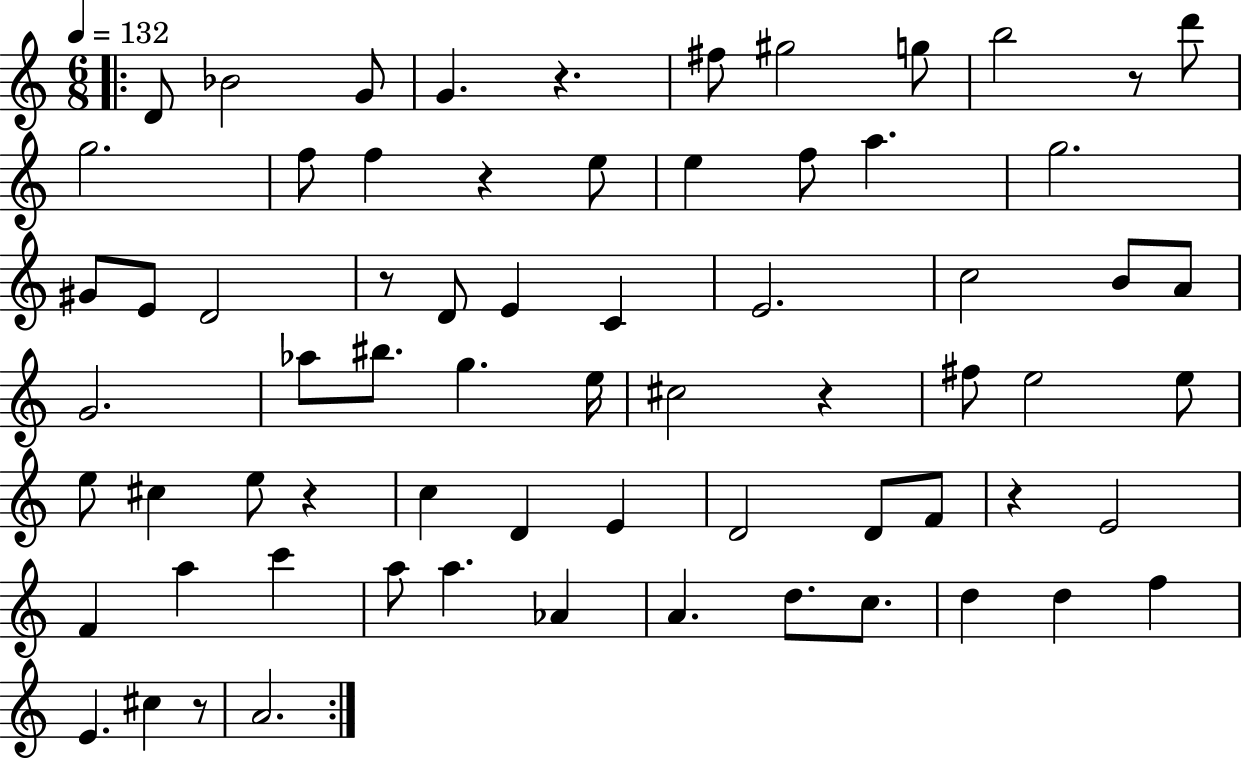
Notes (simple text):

D4/e Bb4/h G4/e G4/q. R/q. F#5/e G#5/h G5/e B5/h R/e D6/e G5/h. F5/e F5/q R/q E5/e E5/q F5/e A5/q. G5/h. G#4/e E4/e D4/h R/e D4/e E4/q C4/q E4/h. C5/h B4/e A4/e G4/h. Ab5/e B#5/e. G5/q. E5/s C#5/h R/q F#5/e E5/h E5/e E5/e C#5/q E5/e R/q C5/q D4/q E4/q D4/h D4/e F4/e R/q E4/h F4/q A5/q C6/q A5/e A5/q. Ab4/q A4/q. D5/e. C5/e. D5/q D5/q F5/q E4/q. C#5/q R/e A4/h.